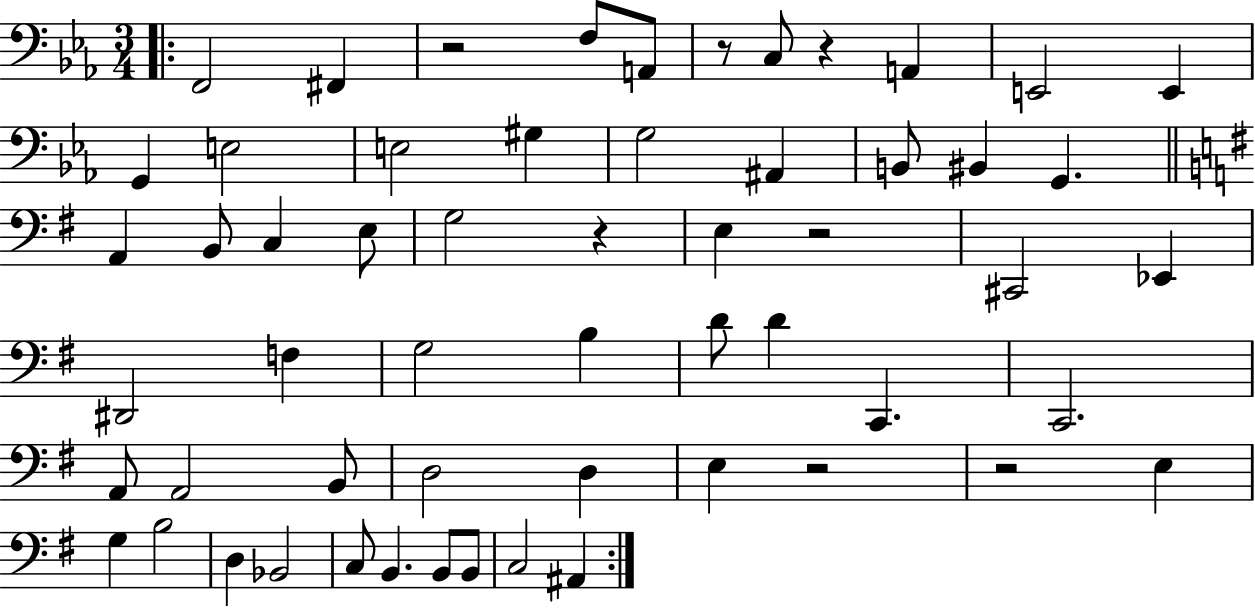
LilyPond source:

{
  \clef bass
  \numericTimeSignature
  \time 3/4
  \key ees \major
  \repeat volta 2 { \bar ".|:" f,2 fis,4 | r2 f8 a,8 | r8 c8 r4 a,4 | e,2 e,4 | \break g,4 e2 | e2 gis4 | g2 ais,4 | b,8 bis,4 g,4. | \break \bar "||" \break \key g \major a,4 b,8 c4 e8 | g2 r4 | e4 r2 | cis,2 ees,4 | \break dis,2 f4 | g2 b4 | d'8 d'4 c,4. | c,2. | \break a,8 a,2 b,8 | d2 d4 | e4 r2 | r2 e4 | \break g4 b2 | d4 bes,2 | c8 b,4. b,8 b,8 | c2 ais,4 | \break }
}